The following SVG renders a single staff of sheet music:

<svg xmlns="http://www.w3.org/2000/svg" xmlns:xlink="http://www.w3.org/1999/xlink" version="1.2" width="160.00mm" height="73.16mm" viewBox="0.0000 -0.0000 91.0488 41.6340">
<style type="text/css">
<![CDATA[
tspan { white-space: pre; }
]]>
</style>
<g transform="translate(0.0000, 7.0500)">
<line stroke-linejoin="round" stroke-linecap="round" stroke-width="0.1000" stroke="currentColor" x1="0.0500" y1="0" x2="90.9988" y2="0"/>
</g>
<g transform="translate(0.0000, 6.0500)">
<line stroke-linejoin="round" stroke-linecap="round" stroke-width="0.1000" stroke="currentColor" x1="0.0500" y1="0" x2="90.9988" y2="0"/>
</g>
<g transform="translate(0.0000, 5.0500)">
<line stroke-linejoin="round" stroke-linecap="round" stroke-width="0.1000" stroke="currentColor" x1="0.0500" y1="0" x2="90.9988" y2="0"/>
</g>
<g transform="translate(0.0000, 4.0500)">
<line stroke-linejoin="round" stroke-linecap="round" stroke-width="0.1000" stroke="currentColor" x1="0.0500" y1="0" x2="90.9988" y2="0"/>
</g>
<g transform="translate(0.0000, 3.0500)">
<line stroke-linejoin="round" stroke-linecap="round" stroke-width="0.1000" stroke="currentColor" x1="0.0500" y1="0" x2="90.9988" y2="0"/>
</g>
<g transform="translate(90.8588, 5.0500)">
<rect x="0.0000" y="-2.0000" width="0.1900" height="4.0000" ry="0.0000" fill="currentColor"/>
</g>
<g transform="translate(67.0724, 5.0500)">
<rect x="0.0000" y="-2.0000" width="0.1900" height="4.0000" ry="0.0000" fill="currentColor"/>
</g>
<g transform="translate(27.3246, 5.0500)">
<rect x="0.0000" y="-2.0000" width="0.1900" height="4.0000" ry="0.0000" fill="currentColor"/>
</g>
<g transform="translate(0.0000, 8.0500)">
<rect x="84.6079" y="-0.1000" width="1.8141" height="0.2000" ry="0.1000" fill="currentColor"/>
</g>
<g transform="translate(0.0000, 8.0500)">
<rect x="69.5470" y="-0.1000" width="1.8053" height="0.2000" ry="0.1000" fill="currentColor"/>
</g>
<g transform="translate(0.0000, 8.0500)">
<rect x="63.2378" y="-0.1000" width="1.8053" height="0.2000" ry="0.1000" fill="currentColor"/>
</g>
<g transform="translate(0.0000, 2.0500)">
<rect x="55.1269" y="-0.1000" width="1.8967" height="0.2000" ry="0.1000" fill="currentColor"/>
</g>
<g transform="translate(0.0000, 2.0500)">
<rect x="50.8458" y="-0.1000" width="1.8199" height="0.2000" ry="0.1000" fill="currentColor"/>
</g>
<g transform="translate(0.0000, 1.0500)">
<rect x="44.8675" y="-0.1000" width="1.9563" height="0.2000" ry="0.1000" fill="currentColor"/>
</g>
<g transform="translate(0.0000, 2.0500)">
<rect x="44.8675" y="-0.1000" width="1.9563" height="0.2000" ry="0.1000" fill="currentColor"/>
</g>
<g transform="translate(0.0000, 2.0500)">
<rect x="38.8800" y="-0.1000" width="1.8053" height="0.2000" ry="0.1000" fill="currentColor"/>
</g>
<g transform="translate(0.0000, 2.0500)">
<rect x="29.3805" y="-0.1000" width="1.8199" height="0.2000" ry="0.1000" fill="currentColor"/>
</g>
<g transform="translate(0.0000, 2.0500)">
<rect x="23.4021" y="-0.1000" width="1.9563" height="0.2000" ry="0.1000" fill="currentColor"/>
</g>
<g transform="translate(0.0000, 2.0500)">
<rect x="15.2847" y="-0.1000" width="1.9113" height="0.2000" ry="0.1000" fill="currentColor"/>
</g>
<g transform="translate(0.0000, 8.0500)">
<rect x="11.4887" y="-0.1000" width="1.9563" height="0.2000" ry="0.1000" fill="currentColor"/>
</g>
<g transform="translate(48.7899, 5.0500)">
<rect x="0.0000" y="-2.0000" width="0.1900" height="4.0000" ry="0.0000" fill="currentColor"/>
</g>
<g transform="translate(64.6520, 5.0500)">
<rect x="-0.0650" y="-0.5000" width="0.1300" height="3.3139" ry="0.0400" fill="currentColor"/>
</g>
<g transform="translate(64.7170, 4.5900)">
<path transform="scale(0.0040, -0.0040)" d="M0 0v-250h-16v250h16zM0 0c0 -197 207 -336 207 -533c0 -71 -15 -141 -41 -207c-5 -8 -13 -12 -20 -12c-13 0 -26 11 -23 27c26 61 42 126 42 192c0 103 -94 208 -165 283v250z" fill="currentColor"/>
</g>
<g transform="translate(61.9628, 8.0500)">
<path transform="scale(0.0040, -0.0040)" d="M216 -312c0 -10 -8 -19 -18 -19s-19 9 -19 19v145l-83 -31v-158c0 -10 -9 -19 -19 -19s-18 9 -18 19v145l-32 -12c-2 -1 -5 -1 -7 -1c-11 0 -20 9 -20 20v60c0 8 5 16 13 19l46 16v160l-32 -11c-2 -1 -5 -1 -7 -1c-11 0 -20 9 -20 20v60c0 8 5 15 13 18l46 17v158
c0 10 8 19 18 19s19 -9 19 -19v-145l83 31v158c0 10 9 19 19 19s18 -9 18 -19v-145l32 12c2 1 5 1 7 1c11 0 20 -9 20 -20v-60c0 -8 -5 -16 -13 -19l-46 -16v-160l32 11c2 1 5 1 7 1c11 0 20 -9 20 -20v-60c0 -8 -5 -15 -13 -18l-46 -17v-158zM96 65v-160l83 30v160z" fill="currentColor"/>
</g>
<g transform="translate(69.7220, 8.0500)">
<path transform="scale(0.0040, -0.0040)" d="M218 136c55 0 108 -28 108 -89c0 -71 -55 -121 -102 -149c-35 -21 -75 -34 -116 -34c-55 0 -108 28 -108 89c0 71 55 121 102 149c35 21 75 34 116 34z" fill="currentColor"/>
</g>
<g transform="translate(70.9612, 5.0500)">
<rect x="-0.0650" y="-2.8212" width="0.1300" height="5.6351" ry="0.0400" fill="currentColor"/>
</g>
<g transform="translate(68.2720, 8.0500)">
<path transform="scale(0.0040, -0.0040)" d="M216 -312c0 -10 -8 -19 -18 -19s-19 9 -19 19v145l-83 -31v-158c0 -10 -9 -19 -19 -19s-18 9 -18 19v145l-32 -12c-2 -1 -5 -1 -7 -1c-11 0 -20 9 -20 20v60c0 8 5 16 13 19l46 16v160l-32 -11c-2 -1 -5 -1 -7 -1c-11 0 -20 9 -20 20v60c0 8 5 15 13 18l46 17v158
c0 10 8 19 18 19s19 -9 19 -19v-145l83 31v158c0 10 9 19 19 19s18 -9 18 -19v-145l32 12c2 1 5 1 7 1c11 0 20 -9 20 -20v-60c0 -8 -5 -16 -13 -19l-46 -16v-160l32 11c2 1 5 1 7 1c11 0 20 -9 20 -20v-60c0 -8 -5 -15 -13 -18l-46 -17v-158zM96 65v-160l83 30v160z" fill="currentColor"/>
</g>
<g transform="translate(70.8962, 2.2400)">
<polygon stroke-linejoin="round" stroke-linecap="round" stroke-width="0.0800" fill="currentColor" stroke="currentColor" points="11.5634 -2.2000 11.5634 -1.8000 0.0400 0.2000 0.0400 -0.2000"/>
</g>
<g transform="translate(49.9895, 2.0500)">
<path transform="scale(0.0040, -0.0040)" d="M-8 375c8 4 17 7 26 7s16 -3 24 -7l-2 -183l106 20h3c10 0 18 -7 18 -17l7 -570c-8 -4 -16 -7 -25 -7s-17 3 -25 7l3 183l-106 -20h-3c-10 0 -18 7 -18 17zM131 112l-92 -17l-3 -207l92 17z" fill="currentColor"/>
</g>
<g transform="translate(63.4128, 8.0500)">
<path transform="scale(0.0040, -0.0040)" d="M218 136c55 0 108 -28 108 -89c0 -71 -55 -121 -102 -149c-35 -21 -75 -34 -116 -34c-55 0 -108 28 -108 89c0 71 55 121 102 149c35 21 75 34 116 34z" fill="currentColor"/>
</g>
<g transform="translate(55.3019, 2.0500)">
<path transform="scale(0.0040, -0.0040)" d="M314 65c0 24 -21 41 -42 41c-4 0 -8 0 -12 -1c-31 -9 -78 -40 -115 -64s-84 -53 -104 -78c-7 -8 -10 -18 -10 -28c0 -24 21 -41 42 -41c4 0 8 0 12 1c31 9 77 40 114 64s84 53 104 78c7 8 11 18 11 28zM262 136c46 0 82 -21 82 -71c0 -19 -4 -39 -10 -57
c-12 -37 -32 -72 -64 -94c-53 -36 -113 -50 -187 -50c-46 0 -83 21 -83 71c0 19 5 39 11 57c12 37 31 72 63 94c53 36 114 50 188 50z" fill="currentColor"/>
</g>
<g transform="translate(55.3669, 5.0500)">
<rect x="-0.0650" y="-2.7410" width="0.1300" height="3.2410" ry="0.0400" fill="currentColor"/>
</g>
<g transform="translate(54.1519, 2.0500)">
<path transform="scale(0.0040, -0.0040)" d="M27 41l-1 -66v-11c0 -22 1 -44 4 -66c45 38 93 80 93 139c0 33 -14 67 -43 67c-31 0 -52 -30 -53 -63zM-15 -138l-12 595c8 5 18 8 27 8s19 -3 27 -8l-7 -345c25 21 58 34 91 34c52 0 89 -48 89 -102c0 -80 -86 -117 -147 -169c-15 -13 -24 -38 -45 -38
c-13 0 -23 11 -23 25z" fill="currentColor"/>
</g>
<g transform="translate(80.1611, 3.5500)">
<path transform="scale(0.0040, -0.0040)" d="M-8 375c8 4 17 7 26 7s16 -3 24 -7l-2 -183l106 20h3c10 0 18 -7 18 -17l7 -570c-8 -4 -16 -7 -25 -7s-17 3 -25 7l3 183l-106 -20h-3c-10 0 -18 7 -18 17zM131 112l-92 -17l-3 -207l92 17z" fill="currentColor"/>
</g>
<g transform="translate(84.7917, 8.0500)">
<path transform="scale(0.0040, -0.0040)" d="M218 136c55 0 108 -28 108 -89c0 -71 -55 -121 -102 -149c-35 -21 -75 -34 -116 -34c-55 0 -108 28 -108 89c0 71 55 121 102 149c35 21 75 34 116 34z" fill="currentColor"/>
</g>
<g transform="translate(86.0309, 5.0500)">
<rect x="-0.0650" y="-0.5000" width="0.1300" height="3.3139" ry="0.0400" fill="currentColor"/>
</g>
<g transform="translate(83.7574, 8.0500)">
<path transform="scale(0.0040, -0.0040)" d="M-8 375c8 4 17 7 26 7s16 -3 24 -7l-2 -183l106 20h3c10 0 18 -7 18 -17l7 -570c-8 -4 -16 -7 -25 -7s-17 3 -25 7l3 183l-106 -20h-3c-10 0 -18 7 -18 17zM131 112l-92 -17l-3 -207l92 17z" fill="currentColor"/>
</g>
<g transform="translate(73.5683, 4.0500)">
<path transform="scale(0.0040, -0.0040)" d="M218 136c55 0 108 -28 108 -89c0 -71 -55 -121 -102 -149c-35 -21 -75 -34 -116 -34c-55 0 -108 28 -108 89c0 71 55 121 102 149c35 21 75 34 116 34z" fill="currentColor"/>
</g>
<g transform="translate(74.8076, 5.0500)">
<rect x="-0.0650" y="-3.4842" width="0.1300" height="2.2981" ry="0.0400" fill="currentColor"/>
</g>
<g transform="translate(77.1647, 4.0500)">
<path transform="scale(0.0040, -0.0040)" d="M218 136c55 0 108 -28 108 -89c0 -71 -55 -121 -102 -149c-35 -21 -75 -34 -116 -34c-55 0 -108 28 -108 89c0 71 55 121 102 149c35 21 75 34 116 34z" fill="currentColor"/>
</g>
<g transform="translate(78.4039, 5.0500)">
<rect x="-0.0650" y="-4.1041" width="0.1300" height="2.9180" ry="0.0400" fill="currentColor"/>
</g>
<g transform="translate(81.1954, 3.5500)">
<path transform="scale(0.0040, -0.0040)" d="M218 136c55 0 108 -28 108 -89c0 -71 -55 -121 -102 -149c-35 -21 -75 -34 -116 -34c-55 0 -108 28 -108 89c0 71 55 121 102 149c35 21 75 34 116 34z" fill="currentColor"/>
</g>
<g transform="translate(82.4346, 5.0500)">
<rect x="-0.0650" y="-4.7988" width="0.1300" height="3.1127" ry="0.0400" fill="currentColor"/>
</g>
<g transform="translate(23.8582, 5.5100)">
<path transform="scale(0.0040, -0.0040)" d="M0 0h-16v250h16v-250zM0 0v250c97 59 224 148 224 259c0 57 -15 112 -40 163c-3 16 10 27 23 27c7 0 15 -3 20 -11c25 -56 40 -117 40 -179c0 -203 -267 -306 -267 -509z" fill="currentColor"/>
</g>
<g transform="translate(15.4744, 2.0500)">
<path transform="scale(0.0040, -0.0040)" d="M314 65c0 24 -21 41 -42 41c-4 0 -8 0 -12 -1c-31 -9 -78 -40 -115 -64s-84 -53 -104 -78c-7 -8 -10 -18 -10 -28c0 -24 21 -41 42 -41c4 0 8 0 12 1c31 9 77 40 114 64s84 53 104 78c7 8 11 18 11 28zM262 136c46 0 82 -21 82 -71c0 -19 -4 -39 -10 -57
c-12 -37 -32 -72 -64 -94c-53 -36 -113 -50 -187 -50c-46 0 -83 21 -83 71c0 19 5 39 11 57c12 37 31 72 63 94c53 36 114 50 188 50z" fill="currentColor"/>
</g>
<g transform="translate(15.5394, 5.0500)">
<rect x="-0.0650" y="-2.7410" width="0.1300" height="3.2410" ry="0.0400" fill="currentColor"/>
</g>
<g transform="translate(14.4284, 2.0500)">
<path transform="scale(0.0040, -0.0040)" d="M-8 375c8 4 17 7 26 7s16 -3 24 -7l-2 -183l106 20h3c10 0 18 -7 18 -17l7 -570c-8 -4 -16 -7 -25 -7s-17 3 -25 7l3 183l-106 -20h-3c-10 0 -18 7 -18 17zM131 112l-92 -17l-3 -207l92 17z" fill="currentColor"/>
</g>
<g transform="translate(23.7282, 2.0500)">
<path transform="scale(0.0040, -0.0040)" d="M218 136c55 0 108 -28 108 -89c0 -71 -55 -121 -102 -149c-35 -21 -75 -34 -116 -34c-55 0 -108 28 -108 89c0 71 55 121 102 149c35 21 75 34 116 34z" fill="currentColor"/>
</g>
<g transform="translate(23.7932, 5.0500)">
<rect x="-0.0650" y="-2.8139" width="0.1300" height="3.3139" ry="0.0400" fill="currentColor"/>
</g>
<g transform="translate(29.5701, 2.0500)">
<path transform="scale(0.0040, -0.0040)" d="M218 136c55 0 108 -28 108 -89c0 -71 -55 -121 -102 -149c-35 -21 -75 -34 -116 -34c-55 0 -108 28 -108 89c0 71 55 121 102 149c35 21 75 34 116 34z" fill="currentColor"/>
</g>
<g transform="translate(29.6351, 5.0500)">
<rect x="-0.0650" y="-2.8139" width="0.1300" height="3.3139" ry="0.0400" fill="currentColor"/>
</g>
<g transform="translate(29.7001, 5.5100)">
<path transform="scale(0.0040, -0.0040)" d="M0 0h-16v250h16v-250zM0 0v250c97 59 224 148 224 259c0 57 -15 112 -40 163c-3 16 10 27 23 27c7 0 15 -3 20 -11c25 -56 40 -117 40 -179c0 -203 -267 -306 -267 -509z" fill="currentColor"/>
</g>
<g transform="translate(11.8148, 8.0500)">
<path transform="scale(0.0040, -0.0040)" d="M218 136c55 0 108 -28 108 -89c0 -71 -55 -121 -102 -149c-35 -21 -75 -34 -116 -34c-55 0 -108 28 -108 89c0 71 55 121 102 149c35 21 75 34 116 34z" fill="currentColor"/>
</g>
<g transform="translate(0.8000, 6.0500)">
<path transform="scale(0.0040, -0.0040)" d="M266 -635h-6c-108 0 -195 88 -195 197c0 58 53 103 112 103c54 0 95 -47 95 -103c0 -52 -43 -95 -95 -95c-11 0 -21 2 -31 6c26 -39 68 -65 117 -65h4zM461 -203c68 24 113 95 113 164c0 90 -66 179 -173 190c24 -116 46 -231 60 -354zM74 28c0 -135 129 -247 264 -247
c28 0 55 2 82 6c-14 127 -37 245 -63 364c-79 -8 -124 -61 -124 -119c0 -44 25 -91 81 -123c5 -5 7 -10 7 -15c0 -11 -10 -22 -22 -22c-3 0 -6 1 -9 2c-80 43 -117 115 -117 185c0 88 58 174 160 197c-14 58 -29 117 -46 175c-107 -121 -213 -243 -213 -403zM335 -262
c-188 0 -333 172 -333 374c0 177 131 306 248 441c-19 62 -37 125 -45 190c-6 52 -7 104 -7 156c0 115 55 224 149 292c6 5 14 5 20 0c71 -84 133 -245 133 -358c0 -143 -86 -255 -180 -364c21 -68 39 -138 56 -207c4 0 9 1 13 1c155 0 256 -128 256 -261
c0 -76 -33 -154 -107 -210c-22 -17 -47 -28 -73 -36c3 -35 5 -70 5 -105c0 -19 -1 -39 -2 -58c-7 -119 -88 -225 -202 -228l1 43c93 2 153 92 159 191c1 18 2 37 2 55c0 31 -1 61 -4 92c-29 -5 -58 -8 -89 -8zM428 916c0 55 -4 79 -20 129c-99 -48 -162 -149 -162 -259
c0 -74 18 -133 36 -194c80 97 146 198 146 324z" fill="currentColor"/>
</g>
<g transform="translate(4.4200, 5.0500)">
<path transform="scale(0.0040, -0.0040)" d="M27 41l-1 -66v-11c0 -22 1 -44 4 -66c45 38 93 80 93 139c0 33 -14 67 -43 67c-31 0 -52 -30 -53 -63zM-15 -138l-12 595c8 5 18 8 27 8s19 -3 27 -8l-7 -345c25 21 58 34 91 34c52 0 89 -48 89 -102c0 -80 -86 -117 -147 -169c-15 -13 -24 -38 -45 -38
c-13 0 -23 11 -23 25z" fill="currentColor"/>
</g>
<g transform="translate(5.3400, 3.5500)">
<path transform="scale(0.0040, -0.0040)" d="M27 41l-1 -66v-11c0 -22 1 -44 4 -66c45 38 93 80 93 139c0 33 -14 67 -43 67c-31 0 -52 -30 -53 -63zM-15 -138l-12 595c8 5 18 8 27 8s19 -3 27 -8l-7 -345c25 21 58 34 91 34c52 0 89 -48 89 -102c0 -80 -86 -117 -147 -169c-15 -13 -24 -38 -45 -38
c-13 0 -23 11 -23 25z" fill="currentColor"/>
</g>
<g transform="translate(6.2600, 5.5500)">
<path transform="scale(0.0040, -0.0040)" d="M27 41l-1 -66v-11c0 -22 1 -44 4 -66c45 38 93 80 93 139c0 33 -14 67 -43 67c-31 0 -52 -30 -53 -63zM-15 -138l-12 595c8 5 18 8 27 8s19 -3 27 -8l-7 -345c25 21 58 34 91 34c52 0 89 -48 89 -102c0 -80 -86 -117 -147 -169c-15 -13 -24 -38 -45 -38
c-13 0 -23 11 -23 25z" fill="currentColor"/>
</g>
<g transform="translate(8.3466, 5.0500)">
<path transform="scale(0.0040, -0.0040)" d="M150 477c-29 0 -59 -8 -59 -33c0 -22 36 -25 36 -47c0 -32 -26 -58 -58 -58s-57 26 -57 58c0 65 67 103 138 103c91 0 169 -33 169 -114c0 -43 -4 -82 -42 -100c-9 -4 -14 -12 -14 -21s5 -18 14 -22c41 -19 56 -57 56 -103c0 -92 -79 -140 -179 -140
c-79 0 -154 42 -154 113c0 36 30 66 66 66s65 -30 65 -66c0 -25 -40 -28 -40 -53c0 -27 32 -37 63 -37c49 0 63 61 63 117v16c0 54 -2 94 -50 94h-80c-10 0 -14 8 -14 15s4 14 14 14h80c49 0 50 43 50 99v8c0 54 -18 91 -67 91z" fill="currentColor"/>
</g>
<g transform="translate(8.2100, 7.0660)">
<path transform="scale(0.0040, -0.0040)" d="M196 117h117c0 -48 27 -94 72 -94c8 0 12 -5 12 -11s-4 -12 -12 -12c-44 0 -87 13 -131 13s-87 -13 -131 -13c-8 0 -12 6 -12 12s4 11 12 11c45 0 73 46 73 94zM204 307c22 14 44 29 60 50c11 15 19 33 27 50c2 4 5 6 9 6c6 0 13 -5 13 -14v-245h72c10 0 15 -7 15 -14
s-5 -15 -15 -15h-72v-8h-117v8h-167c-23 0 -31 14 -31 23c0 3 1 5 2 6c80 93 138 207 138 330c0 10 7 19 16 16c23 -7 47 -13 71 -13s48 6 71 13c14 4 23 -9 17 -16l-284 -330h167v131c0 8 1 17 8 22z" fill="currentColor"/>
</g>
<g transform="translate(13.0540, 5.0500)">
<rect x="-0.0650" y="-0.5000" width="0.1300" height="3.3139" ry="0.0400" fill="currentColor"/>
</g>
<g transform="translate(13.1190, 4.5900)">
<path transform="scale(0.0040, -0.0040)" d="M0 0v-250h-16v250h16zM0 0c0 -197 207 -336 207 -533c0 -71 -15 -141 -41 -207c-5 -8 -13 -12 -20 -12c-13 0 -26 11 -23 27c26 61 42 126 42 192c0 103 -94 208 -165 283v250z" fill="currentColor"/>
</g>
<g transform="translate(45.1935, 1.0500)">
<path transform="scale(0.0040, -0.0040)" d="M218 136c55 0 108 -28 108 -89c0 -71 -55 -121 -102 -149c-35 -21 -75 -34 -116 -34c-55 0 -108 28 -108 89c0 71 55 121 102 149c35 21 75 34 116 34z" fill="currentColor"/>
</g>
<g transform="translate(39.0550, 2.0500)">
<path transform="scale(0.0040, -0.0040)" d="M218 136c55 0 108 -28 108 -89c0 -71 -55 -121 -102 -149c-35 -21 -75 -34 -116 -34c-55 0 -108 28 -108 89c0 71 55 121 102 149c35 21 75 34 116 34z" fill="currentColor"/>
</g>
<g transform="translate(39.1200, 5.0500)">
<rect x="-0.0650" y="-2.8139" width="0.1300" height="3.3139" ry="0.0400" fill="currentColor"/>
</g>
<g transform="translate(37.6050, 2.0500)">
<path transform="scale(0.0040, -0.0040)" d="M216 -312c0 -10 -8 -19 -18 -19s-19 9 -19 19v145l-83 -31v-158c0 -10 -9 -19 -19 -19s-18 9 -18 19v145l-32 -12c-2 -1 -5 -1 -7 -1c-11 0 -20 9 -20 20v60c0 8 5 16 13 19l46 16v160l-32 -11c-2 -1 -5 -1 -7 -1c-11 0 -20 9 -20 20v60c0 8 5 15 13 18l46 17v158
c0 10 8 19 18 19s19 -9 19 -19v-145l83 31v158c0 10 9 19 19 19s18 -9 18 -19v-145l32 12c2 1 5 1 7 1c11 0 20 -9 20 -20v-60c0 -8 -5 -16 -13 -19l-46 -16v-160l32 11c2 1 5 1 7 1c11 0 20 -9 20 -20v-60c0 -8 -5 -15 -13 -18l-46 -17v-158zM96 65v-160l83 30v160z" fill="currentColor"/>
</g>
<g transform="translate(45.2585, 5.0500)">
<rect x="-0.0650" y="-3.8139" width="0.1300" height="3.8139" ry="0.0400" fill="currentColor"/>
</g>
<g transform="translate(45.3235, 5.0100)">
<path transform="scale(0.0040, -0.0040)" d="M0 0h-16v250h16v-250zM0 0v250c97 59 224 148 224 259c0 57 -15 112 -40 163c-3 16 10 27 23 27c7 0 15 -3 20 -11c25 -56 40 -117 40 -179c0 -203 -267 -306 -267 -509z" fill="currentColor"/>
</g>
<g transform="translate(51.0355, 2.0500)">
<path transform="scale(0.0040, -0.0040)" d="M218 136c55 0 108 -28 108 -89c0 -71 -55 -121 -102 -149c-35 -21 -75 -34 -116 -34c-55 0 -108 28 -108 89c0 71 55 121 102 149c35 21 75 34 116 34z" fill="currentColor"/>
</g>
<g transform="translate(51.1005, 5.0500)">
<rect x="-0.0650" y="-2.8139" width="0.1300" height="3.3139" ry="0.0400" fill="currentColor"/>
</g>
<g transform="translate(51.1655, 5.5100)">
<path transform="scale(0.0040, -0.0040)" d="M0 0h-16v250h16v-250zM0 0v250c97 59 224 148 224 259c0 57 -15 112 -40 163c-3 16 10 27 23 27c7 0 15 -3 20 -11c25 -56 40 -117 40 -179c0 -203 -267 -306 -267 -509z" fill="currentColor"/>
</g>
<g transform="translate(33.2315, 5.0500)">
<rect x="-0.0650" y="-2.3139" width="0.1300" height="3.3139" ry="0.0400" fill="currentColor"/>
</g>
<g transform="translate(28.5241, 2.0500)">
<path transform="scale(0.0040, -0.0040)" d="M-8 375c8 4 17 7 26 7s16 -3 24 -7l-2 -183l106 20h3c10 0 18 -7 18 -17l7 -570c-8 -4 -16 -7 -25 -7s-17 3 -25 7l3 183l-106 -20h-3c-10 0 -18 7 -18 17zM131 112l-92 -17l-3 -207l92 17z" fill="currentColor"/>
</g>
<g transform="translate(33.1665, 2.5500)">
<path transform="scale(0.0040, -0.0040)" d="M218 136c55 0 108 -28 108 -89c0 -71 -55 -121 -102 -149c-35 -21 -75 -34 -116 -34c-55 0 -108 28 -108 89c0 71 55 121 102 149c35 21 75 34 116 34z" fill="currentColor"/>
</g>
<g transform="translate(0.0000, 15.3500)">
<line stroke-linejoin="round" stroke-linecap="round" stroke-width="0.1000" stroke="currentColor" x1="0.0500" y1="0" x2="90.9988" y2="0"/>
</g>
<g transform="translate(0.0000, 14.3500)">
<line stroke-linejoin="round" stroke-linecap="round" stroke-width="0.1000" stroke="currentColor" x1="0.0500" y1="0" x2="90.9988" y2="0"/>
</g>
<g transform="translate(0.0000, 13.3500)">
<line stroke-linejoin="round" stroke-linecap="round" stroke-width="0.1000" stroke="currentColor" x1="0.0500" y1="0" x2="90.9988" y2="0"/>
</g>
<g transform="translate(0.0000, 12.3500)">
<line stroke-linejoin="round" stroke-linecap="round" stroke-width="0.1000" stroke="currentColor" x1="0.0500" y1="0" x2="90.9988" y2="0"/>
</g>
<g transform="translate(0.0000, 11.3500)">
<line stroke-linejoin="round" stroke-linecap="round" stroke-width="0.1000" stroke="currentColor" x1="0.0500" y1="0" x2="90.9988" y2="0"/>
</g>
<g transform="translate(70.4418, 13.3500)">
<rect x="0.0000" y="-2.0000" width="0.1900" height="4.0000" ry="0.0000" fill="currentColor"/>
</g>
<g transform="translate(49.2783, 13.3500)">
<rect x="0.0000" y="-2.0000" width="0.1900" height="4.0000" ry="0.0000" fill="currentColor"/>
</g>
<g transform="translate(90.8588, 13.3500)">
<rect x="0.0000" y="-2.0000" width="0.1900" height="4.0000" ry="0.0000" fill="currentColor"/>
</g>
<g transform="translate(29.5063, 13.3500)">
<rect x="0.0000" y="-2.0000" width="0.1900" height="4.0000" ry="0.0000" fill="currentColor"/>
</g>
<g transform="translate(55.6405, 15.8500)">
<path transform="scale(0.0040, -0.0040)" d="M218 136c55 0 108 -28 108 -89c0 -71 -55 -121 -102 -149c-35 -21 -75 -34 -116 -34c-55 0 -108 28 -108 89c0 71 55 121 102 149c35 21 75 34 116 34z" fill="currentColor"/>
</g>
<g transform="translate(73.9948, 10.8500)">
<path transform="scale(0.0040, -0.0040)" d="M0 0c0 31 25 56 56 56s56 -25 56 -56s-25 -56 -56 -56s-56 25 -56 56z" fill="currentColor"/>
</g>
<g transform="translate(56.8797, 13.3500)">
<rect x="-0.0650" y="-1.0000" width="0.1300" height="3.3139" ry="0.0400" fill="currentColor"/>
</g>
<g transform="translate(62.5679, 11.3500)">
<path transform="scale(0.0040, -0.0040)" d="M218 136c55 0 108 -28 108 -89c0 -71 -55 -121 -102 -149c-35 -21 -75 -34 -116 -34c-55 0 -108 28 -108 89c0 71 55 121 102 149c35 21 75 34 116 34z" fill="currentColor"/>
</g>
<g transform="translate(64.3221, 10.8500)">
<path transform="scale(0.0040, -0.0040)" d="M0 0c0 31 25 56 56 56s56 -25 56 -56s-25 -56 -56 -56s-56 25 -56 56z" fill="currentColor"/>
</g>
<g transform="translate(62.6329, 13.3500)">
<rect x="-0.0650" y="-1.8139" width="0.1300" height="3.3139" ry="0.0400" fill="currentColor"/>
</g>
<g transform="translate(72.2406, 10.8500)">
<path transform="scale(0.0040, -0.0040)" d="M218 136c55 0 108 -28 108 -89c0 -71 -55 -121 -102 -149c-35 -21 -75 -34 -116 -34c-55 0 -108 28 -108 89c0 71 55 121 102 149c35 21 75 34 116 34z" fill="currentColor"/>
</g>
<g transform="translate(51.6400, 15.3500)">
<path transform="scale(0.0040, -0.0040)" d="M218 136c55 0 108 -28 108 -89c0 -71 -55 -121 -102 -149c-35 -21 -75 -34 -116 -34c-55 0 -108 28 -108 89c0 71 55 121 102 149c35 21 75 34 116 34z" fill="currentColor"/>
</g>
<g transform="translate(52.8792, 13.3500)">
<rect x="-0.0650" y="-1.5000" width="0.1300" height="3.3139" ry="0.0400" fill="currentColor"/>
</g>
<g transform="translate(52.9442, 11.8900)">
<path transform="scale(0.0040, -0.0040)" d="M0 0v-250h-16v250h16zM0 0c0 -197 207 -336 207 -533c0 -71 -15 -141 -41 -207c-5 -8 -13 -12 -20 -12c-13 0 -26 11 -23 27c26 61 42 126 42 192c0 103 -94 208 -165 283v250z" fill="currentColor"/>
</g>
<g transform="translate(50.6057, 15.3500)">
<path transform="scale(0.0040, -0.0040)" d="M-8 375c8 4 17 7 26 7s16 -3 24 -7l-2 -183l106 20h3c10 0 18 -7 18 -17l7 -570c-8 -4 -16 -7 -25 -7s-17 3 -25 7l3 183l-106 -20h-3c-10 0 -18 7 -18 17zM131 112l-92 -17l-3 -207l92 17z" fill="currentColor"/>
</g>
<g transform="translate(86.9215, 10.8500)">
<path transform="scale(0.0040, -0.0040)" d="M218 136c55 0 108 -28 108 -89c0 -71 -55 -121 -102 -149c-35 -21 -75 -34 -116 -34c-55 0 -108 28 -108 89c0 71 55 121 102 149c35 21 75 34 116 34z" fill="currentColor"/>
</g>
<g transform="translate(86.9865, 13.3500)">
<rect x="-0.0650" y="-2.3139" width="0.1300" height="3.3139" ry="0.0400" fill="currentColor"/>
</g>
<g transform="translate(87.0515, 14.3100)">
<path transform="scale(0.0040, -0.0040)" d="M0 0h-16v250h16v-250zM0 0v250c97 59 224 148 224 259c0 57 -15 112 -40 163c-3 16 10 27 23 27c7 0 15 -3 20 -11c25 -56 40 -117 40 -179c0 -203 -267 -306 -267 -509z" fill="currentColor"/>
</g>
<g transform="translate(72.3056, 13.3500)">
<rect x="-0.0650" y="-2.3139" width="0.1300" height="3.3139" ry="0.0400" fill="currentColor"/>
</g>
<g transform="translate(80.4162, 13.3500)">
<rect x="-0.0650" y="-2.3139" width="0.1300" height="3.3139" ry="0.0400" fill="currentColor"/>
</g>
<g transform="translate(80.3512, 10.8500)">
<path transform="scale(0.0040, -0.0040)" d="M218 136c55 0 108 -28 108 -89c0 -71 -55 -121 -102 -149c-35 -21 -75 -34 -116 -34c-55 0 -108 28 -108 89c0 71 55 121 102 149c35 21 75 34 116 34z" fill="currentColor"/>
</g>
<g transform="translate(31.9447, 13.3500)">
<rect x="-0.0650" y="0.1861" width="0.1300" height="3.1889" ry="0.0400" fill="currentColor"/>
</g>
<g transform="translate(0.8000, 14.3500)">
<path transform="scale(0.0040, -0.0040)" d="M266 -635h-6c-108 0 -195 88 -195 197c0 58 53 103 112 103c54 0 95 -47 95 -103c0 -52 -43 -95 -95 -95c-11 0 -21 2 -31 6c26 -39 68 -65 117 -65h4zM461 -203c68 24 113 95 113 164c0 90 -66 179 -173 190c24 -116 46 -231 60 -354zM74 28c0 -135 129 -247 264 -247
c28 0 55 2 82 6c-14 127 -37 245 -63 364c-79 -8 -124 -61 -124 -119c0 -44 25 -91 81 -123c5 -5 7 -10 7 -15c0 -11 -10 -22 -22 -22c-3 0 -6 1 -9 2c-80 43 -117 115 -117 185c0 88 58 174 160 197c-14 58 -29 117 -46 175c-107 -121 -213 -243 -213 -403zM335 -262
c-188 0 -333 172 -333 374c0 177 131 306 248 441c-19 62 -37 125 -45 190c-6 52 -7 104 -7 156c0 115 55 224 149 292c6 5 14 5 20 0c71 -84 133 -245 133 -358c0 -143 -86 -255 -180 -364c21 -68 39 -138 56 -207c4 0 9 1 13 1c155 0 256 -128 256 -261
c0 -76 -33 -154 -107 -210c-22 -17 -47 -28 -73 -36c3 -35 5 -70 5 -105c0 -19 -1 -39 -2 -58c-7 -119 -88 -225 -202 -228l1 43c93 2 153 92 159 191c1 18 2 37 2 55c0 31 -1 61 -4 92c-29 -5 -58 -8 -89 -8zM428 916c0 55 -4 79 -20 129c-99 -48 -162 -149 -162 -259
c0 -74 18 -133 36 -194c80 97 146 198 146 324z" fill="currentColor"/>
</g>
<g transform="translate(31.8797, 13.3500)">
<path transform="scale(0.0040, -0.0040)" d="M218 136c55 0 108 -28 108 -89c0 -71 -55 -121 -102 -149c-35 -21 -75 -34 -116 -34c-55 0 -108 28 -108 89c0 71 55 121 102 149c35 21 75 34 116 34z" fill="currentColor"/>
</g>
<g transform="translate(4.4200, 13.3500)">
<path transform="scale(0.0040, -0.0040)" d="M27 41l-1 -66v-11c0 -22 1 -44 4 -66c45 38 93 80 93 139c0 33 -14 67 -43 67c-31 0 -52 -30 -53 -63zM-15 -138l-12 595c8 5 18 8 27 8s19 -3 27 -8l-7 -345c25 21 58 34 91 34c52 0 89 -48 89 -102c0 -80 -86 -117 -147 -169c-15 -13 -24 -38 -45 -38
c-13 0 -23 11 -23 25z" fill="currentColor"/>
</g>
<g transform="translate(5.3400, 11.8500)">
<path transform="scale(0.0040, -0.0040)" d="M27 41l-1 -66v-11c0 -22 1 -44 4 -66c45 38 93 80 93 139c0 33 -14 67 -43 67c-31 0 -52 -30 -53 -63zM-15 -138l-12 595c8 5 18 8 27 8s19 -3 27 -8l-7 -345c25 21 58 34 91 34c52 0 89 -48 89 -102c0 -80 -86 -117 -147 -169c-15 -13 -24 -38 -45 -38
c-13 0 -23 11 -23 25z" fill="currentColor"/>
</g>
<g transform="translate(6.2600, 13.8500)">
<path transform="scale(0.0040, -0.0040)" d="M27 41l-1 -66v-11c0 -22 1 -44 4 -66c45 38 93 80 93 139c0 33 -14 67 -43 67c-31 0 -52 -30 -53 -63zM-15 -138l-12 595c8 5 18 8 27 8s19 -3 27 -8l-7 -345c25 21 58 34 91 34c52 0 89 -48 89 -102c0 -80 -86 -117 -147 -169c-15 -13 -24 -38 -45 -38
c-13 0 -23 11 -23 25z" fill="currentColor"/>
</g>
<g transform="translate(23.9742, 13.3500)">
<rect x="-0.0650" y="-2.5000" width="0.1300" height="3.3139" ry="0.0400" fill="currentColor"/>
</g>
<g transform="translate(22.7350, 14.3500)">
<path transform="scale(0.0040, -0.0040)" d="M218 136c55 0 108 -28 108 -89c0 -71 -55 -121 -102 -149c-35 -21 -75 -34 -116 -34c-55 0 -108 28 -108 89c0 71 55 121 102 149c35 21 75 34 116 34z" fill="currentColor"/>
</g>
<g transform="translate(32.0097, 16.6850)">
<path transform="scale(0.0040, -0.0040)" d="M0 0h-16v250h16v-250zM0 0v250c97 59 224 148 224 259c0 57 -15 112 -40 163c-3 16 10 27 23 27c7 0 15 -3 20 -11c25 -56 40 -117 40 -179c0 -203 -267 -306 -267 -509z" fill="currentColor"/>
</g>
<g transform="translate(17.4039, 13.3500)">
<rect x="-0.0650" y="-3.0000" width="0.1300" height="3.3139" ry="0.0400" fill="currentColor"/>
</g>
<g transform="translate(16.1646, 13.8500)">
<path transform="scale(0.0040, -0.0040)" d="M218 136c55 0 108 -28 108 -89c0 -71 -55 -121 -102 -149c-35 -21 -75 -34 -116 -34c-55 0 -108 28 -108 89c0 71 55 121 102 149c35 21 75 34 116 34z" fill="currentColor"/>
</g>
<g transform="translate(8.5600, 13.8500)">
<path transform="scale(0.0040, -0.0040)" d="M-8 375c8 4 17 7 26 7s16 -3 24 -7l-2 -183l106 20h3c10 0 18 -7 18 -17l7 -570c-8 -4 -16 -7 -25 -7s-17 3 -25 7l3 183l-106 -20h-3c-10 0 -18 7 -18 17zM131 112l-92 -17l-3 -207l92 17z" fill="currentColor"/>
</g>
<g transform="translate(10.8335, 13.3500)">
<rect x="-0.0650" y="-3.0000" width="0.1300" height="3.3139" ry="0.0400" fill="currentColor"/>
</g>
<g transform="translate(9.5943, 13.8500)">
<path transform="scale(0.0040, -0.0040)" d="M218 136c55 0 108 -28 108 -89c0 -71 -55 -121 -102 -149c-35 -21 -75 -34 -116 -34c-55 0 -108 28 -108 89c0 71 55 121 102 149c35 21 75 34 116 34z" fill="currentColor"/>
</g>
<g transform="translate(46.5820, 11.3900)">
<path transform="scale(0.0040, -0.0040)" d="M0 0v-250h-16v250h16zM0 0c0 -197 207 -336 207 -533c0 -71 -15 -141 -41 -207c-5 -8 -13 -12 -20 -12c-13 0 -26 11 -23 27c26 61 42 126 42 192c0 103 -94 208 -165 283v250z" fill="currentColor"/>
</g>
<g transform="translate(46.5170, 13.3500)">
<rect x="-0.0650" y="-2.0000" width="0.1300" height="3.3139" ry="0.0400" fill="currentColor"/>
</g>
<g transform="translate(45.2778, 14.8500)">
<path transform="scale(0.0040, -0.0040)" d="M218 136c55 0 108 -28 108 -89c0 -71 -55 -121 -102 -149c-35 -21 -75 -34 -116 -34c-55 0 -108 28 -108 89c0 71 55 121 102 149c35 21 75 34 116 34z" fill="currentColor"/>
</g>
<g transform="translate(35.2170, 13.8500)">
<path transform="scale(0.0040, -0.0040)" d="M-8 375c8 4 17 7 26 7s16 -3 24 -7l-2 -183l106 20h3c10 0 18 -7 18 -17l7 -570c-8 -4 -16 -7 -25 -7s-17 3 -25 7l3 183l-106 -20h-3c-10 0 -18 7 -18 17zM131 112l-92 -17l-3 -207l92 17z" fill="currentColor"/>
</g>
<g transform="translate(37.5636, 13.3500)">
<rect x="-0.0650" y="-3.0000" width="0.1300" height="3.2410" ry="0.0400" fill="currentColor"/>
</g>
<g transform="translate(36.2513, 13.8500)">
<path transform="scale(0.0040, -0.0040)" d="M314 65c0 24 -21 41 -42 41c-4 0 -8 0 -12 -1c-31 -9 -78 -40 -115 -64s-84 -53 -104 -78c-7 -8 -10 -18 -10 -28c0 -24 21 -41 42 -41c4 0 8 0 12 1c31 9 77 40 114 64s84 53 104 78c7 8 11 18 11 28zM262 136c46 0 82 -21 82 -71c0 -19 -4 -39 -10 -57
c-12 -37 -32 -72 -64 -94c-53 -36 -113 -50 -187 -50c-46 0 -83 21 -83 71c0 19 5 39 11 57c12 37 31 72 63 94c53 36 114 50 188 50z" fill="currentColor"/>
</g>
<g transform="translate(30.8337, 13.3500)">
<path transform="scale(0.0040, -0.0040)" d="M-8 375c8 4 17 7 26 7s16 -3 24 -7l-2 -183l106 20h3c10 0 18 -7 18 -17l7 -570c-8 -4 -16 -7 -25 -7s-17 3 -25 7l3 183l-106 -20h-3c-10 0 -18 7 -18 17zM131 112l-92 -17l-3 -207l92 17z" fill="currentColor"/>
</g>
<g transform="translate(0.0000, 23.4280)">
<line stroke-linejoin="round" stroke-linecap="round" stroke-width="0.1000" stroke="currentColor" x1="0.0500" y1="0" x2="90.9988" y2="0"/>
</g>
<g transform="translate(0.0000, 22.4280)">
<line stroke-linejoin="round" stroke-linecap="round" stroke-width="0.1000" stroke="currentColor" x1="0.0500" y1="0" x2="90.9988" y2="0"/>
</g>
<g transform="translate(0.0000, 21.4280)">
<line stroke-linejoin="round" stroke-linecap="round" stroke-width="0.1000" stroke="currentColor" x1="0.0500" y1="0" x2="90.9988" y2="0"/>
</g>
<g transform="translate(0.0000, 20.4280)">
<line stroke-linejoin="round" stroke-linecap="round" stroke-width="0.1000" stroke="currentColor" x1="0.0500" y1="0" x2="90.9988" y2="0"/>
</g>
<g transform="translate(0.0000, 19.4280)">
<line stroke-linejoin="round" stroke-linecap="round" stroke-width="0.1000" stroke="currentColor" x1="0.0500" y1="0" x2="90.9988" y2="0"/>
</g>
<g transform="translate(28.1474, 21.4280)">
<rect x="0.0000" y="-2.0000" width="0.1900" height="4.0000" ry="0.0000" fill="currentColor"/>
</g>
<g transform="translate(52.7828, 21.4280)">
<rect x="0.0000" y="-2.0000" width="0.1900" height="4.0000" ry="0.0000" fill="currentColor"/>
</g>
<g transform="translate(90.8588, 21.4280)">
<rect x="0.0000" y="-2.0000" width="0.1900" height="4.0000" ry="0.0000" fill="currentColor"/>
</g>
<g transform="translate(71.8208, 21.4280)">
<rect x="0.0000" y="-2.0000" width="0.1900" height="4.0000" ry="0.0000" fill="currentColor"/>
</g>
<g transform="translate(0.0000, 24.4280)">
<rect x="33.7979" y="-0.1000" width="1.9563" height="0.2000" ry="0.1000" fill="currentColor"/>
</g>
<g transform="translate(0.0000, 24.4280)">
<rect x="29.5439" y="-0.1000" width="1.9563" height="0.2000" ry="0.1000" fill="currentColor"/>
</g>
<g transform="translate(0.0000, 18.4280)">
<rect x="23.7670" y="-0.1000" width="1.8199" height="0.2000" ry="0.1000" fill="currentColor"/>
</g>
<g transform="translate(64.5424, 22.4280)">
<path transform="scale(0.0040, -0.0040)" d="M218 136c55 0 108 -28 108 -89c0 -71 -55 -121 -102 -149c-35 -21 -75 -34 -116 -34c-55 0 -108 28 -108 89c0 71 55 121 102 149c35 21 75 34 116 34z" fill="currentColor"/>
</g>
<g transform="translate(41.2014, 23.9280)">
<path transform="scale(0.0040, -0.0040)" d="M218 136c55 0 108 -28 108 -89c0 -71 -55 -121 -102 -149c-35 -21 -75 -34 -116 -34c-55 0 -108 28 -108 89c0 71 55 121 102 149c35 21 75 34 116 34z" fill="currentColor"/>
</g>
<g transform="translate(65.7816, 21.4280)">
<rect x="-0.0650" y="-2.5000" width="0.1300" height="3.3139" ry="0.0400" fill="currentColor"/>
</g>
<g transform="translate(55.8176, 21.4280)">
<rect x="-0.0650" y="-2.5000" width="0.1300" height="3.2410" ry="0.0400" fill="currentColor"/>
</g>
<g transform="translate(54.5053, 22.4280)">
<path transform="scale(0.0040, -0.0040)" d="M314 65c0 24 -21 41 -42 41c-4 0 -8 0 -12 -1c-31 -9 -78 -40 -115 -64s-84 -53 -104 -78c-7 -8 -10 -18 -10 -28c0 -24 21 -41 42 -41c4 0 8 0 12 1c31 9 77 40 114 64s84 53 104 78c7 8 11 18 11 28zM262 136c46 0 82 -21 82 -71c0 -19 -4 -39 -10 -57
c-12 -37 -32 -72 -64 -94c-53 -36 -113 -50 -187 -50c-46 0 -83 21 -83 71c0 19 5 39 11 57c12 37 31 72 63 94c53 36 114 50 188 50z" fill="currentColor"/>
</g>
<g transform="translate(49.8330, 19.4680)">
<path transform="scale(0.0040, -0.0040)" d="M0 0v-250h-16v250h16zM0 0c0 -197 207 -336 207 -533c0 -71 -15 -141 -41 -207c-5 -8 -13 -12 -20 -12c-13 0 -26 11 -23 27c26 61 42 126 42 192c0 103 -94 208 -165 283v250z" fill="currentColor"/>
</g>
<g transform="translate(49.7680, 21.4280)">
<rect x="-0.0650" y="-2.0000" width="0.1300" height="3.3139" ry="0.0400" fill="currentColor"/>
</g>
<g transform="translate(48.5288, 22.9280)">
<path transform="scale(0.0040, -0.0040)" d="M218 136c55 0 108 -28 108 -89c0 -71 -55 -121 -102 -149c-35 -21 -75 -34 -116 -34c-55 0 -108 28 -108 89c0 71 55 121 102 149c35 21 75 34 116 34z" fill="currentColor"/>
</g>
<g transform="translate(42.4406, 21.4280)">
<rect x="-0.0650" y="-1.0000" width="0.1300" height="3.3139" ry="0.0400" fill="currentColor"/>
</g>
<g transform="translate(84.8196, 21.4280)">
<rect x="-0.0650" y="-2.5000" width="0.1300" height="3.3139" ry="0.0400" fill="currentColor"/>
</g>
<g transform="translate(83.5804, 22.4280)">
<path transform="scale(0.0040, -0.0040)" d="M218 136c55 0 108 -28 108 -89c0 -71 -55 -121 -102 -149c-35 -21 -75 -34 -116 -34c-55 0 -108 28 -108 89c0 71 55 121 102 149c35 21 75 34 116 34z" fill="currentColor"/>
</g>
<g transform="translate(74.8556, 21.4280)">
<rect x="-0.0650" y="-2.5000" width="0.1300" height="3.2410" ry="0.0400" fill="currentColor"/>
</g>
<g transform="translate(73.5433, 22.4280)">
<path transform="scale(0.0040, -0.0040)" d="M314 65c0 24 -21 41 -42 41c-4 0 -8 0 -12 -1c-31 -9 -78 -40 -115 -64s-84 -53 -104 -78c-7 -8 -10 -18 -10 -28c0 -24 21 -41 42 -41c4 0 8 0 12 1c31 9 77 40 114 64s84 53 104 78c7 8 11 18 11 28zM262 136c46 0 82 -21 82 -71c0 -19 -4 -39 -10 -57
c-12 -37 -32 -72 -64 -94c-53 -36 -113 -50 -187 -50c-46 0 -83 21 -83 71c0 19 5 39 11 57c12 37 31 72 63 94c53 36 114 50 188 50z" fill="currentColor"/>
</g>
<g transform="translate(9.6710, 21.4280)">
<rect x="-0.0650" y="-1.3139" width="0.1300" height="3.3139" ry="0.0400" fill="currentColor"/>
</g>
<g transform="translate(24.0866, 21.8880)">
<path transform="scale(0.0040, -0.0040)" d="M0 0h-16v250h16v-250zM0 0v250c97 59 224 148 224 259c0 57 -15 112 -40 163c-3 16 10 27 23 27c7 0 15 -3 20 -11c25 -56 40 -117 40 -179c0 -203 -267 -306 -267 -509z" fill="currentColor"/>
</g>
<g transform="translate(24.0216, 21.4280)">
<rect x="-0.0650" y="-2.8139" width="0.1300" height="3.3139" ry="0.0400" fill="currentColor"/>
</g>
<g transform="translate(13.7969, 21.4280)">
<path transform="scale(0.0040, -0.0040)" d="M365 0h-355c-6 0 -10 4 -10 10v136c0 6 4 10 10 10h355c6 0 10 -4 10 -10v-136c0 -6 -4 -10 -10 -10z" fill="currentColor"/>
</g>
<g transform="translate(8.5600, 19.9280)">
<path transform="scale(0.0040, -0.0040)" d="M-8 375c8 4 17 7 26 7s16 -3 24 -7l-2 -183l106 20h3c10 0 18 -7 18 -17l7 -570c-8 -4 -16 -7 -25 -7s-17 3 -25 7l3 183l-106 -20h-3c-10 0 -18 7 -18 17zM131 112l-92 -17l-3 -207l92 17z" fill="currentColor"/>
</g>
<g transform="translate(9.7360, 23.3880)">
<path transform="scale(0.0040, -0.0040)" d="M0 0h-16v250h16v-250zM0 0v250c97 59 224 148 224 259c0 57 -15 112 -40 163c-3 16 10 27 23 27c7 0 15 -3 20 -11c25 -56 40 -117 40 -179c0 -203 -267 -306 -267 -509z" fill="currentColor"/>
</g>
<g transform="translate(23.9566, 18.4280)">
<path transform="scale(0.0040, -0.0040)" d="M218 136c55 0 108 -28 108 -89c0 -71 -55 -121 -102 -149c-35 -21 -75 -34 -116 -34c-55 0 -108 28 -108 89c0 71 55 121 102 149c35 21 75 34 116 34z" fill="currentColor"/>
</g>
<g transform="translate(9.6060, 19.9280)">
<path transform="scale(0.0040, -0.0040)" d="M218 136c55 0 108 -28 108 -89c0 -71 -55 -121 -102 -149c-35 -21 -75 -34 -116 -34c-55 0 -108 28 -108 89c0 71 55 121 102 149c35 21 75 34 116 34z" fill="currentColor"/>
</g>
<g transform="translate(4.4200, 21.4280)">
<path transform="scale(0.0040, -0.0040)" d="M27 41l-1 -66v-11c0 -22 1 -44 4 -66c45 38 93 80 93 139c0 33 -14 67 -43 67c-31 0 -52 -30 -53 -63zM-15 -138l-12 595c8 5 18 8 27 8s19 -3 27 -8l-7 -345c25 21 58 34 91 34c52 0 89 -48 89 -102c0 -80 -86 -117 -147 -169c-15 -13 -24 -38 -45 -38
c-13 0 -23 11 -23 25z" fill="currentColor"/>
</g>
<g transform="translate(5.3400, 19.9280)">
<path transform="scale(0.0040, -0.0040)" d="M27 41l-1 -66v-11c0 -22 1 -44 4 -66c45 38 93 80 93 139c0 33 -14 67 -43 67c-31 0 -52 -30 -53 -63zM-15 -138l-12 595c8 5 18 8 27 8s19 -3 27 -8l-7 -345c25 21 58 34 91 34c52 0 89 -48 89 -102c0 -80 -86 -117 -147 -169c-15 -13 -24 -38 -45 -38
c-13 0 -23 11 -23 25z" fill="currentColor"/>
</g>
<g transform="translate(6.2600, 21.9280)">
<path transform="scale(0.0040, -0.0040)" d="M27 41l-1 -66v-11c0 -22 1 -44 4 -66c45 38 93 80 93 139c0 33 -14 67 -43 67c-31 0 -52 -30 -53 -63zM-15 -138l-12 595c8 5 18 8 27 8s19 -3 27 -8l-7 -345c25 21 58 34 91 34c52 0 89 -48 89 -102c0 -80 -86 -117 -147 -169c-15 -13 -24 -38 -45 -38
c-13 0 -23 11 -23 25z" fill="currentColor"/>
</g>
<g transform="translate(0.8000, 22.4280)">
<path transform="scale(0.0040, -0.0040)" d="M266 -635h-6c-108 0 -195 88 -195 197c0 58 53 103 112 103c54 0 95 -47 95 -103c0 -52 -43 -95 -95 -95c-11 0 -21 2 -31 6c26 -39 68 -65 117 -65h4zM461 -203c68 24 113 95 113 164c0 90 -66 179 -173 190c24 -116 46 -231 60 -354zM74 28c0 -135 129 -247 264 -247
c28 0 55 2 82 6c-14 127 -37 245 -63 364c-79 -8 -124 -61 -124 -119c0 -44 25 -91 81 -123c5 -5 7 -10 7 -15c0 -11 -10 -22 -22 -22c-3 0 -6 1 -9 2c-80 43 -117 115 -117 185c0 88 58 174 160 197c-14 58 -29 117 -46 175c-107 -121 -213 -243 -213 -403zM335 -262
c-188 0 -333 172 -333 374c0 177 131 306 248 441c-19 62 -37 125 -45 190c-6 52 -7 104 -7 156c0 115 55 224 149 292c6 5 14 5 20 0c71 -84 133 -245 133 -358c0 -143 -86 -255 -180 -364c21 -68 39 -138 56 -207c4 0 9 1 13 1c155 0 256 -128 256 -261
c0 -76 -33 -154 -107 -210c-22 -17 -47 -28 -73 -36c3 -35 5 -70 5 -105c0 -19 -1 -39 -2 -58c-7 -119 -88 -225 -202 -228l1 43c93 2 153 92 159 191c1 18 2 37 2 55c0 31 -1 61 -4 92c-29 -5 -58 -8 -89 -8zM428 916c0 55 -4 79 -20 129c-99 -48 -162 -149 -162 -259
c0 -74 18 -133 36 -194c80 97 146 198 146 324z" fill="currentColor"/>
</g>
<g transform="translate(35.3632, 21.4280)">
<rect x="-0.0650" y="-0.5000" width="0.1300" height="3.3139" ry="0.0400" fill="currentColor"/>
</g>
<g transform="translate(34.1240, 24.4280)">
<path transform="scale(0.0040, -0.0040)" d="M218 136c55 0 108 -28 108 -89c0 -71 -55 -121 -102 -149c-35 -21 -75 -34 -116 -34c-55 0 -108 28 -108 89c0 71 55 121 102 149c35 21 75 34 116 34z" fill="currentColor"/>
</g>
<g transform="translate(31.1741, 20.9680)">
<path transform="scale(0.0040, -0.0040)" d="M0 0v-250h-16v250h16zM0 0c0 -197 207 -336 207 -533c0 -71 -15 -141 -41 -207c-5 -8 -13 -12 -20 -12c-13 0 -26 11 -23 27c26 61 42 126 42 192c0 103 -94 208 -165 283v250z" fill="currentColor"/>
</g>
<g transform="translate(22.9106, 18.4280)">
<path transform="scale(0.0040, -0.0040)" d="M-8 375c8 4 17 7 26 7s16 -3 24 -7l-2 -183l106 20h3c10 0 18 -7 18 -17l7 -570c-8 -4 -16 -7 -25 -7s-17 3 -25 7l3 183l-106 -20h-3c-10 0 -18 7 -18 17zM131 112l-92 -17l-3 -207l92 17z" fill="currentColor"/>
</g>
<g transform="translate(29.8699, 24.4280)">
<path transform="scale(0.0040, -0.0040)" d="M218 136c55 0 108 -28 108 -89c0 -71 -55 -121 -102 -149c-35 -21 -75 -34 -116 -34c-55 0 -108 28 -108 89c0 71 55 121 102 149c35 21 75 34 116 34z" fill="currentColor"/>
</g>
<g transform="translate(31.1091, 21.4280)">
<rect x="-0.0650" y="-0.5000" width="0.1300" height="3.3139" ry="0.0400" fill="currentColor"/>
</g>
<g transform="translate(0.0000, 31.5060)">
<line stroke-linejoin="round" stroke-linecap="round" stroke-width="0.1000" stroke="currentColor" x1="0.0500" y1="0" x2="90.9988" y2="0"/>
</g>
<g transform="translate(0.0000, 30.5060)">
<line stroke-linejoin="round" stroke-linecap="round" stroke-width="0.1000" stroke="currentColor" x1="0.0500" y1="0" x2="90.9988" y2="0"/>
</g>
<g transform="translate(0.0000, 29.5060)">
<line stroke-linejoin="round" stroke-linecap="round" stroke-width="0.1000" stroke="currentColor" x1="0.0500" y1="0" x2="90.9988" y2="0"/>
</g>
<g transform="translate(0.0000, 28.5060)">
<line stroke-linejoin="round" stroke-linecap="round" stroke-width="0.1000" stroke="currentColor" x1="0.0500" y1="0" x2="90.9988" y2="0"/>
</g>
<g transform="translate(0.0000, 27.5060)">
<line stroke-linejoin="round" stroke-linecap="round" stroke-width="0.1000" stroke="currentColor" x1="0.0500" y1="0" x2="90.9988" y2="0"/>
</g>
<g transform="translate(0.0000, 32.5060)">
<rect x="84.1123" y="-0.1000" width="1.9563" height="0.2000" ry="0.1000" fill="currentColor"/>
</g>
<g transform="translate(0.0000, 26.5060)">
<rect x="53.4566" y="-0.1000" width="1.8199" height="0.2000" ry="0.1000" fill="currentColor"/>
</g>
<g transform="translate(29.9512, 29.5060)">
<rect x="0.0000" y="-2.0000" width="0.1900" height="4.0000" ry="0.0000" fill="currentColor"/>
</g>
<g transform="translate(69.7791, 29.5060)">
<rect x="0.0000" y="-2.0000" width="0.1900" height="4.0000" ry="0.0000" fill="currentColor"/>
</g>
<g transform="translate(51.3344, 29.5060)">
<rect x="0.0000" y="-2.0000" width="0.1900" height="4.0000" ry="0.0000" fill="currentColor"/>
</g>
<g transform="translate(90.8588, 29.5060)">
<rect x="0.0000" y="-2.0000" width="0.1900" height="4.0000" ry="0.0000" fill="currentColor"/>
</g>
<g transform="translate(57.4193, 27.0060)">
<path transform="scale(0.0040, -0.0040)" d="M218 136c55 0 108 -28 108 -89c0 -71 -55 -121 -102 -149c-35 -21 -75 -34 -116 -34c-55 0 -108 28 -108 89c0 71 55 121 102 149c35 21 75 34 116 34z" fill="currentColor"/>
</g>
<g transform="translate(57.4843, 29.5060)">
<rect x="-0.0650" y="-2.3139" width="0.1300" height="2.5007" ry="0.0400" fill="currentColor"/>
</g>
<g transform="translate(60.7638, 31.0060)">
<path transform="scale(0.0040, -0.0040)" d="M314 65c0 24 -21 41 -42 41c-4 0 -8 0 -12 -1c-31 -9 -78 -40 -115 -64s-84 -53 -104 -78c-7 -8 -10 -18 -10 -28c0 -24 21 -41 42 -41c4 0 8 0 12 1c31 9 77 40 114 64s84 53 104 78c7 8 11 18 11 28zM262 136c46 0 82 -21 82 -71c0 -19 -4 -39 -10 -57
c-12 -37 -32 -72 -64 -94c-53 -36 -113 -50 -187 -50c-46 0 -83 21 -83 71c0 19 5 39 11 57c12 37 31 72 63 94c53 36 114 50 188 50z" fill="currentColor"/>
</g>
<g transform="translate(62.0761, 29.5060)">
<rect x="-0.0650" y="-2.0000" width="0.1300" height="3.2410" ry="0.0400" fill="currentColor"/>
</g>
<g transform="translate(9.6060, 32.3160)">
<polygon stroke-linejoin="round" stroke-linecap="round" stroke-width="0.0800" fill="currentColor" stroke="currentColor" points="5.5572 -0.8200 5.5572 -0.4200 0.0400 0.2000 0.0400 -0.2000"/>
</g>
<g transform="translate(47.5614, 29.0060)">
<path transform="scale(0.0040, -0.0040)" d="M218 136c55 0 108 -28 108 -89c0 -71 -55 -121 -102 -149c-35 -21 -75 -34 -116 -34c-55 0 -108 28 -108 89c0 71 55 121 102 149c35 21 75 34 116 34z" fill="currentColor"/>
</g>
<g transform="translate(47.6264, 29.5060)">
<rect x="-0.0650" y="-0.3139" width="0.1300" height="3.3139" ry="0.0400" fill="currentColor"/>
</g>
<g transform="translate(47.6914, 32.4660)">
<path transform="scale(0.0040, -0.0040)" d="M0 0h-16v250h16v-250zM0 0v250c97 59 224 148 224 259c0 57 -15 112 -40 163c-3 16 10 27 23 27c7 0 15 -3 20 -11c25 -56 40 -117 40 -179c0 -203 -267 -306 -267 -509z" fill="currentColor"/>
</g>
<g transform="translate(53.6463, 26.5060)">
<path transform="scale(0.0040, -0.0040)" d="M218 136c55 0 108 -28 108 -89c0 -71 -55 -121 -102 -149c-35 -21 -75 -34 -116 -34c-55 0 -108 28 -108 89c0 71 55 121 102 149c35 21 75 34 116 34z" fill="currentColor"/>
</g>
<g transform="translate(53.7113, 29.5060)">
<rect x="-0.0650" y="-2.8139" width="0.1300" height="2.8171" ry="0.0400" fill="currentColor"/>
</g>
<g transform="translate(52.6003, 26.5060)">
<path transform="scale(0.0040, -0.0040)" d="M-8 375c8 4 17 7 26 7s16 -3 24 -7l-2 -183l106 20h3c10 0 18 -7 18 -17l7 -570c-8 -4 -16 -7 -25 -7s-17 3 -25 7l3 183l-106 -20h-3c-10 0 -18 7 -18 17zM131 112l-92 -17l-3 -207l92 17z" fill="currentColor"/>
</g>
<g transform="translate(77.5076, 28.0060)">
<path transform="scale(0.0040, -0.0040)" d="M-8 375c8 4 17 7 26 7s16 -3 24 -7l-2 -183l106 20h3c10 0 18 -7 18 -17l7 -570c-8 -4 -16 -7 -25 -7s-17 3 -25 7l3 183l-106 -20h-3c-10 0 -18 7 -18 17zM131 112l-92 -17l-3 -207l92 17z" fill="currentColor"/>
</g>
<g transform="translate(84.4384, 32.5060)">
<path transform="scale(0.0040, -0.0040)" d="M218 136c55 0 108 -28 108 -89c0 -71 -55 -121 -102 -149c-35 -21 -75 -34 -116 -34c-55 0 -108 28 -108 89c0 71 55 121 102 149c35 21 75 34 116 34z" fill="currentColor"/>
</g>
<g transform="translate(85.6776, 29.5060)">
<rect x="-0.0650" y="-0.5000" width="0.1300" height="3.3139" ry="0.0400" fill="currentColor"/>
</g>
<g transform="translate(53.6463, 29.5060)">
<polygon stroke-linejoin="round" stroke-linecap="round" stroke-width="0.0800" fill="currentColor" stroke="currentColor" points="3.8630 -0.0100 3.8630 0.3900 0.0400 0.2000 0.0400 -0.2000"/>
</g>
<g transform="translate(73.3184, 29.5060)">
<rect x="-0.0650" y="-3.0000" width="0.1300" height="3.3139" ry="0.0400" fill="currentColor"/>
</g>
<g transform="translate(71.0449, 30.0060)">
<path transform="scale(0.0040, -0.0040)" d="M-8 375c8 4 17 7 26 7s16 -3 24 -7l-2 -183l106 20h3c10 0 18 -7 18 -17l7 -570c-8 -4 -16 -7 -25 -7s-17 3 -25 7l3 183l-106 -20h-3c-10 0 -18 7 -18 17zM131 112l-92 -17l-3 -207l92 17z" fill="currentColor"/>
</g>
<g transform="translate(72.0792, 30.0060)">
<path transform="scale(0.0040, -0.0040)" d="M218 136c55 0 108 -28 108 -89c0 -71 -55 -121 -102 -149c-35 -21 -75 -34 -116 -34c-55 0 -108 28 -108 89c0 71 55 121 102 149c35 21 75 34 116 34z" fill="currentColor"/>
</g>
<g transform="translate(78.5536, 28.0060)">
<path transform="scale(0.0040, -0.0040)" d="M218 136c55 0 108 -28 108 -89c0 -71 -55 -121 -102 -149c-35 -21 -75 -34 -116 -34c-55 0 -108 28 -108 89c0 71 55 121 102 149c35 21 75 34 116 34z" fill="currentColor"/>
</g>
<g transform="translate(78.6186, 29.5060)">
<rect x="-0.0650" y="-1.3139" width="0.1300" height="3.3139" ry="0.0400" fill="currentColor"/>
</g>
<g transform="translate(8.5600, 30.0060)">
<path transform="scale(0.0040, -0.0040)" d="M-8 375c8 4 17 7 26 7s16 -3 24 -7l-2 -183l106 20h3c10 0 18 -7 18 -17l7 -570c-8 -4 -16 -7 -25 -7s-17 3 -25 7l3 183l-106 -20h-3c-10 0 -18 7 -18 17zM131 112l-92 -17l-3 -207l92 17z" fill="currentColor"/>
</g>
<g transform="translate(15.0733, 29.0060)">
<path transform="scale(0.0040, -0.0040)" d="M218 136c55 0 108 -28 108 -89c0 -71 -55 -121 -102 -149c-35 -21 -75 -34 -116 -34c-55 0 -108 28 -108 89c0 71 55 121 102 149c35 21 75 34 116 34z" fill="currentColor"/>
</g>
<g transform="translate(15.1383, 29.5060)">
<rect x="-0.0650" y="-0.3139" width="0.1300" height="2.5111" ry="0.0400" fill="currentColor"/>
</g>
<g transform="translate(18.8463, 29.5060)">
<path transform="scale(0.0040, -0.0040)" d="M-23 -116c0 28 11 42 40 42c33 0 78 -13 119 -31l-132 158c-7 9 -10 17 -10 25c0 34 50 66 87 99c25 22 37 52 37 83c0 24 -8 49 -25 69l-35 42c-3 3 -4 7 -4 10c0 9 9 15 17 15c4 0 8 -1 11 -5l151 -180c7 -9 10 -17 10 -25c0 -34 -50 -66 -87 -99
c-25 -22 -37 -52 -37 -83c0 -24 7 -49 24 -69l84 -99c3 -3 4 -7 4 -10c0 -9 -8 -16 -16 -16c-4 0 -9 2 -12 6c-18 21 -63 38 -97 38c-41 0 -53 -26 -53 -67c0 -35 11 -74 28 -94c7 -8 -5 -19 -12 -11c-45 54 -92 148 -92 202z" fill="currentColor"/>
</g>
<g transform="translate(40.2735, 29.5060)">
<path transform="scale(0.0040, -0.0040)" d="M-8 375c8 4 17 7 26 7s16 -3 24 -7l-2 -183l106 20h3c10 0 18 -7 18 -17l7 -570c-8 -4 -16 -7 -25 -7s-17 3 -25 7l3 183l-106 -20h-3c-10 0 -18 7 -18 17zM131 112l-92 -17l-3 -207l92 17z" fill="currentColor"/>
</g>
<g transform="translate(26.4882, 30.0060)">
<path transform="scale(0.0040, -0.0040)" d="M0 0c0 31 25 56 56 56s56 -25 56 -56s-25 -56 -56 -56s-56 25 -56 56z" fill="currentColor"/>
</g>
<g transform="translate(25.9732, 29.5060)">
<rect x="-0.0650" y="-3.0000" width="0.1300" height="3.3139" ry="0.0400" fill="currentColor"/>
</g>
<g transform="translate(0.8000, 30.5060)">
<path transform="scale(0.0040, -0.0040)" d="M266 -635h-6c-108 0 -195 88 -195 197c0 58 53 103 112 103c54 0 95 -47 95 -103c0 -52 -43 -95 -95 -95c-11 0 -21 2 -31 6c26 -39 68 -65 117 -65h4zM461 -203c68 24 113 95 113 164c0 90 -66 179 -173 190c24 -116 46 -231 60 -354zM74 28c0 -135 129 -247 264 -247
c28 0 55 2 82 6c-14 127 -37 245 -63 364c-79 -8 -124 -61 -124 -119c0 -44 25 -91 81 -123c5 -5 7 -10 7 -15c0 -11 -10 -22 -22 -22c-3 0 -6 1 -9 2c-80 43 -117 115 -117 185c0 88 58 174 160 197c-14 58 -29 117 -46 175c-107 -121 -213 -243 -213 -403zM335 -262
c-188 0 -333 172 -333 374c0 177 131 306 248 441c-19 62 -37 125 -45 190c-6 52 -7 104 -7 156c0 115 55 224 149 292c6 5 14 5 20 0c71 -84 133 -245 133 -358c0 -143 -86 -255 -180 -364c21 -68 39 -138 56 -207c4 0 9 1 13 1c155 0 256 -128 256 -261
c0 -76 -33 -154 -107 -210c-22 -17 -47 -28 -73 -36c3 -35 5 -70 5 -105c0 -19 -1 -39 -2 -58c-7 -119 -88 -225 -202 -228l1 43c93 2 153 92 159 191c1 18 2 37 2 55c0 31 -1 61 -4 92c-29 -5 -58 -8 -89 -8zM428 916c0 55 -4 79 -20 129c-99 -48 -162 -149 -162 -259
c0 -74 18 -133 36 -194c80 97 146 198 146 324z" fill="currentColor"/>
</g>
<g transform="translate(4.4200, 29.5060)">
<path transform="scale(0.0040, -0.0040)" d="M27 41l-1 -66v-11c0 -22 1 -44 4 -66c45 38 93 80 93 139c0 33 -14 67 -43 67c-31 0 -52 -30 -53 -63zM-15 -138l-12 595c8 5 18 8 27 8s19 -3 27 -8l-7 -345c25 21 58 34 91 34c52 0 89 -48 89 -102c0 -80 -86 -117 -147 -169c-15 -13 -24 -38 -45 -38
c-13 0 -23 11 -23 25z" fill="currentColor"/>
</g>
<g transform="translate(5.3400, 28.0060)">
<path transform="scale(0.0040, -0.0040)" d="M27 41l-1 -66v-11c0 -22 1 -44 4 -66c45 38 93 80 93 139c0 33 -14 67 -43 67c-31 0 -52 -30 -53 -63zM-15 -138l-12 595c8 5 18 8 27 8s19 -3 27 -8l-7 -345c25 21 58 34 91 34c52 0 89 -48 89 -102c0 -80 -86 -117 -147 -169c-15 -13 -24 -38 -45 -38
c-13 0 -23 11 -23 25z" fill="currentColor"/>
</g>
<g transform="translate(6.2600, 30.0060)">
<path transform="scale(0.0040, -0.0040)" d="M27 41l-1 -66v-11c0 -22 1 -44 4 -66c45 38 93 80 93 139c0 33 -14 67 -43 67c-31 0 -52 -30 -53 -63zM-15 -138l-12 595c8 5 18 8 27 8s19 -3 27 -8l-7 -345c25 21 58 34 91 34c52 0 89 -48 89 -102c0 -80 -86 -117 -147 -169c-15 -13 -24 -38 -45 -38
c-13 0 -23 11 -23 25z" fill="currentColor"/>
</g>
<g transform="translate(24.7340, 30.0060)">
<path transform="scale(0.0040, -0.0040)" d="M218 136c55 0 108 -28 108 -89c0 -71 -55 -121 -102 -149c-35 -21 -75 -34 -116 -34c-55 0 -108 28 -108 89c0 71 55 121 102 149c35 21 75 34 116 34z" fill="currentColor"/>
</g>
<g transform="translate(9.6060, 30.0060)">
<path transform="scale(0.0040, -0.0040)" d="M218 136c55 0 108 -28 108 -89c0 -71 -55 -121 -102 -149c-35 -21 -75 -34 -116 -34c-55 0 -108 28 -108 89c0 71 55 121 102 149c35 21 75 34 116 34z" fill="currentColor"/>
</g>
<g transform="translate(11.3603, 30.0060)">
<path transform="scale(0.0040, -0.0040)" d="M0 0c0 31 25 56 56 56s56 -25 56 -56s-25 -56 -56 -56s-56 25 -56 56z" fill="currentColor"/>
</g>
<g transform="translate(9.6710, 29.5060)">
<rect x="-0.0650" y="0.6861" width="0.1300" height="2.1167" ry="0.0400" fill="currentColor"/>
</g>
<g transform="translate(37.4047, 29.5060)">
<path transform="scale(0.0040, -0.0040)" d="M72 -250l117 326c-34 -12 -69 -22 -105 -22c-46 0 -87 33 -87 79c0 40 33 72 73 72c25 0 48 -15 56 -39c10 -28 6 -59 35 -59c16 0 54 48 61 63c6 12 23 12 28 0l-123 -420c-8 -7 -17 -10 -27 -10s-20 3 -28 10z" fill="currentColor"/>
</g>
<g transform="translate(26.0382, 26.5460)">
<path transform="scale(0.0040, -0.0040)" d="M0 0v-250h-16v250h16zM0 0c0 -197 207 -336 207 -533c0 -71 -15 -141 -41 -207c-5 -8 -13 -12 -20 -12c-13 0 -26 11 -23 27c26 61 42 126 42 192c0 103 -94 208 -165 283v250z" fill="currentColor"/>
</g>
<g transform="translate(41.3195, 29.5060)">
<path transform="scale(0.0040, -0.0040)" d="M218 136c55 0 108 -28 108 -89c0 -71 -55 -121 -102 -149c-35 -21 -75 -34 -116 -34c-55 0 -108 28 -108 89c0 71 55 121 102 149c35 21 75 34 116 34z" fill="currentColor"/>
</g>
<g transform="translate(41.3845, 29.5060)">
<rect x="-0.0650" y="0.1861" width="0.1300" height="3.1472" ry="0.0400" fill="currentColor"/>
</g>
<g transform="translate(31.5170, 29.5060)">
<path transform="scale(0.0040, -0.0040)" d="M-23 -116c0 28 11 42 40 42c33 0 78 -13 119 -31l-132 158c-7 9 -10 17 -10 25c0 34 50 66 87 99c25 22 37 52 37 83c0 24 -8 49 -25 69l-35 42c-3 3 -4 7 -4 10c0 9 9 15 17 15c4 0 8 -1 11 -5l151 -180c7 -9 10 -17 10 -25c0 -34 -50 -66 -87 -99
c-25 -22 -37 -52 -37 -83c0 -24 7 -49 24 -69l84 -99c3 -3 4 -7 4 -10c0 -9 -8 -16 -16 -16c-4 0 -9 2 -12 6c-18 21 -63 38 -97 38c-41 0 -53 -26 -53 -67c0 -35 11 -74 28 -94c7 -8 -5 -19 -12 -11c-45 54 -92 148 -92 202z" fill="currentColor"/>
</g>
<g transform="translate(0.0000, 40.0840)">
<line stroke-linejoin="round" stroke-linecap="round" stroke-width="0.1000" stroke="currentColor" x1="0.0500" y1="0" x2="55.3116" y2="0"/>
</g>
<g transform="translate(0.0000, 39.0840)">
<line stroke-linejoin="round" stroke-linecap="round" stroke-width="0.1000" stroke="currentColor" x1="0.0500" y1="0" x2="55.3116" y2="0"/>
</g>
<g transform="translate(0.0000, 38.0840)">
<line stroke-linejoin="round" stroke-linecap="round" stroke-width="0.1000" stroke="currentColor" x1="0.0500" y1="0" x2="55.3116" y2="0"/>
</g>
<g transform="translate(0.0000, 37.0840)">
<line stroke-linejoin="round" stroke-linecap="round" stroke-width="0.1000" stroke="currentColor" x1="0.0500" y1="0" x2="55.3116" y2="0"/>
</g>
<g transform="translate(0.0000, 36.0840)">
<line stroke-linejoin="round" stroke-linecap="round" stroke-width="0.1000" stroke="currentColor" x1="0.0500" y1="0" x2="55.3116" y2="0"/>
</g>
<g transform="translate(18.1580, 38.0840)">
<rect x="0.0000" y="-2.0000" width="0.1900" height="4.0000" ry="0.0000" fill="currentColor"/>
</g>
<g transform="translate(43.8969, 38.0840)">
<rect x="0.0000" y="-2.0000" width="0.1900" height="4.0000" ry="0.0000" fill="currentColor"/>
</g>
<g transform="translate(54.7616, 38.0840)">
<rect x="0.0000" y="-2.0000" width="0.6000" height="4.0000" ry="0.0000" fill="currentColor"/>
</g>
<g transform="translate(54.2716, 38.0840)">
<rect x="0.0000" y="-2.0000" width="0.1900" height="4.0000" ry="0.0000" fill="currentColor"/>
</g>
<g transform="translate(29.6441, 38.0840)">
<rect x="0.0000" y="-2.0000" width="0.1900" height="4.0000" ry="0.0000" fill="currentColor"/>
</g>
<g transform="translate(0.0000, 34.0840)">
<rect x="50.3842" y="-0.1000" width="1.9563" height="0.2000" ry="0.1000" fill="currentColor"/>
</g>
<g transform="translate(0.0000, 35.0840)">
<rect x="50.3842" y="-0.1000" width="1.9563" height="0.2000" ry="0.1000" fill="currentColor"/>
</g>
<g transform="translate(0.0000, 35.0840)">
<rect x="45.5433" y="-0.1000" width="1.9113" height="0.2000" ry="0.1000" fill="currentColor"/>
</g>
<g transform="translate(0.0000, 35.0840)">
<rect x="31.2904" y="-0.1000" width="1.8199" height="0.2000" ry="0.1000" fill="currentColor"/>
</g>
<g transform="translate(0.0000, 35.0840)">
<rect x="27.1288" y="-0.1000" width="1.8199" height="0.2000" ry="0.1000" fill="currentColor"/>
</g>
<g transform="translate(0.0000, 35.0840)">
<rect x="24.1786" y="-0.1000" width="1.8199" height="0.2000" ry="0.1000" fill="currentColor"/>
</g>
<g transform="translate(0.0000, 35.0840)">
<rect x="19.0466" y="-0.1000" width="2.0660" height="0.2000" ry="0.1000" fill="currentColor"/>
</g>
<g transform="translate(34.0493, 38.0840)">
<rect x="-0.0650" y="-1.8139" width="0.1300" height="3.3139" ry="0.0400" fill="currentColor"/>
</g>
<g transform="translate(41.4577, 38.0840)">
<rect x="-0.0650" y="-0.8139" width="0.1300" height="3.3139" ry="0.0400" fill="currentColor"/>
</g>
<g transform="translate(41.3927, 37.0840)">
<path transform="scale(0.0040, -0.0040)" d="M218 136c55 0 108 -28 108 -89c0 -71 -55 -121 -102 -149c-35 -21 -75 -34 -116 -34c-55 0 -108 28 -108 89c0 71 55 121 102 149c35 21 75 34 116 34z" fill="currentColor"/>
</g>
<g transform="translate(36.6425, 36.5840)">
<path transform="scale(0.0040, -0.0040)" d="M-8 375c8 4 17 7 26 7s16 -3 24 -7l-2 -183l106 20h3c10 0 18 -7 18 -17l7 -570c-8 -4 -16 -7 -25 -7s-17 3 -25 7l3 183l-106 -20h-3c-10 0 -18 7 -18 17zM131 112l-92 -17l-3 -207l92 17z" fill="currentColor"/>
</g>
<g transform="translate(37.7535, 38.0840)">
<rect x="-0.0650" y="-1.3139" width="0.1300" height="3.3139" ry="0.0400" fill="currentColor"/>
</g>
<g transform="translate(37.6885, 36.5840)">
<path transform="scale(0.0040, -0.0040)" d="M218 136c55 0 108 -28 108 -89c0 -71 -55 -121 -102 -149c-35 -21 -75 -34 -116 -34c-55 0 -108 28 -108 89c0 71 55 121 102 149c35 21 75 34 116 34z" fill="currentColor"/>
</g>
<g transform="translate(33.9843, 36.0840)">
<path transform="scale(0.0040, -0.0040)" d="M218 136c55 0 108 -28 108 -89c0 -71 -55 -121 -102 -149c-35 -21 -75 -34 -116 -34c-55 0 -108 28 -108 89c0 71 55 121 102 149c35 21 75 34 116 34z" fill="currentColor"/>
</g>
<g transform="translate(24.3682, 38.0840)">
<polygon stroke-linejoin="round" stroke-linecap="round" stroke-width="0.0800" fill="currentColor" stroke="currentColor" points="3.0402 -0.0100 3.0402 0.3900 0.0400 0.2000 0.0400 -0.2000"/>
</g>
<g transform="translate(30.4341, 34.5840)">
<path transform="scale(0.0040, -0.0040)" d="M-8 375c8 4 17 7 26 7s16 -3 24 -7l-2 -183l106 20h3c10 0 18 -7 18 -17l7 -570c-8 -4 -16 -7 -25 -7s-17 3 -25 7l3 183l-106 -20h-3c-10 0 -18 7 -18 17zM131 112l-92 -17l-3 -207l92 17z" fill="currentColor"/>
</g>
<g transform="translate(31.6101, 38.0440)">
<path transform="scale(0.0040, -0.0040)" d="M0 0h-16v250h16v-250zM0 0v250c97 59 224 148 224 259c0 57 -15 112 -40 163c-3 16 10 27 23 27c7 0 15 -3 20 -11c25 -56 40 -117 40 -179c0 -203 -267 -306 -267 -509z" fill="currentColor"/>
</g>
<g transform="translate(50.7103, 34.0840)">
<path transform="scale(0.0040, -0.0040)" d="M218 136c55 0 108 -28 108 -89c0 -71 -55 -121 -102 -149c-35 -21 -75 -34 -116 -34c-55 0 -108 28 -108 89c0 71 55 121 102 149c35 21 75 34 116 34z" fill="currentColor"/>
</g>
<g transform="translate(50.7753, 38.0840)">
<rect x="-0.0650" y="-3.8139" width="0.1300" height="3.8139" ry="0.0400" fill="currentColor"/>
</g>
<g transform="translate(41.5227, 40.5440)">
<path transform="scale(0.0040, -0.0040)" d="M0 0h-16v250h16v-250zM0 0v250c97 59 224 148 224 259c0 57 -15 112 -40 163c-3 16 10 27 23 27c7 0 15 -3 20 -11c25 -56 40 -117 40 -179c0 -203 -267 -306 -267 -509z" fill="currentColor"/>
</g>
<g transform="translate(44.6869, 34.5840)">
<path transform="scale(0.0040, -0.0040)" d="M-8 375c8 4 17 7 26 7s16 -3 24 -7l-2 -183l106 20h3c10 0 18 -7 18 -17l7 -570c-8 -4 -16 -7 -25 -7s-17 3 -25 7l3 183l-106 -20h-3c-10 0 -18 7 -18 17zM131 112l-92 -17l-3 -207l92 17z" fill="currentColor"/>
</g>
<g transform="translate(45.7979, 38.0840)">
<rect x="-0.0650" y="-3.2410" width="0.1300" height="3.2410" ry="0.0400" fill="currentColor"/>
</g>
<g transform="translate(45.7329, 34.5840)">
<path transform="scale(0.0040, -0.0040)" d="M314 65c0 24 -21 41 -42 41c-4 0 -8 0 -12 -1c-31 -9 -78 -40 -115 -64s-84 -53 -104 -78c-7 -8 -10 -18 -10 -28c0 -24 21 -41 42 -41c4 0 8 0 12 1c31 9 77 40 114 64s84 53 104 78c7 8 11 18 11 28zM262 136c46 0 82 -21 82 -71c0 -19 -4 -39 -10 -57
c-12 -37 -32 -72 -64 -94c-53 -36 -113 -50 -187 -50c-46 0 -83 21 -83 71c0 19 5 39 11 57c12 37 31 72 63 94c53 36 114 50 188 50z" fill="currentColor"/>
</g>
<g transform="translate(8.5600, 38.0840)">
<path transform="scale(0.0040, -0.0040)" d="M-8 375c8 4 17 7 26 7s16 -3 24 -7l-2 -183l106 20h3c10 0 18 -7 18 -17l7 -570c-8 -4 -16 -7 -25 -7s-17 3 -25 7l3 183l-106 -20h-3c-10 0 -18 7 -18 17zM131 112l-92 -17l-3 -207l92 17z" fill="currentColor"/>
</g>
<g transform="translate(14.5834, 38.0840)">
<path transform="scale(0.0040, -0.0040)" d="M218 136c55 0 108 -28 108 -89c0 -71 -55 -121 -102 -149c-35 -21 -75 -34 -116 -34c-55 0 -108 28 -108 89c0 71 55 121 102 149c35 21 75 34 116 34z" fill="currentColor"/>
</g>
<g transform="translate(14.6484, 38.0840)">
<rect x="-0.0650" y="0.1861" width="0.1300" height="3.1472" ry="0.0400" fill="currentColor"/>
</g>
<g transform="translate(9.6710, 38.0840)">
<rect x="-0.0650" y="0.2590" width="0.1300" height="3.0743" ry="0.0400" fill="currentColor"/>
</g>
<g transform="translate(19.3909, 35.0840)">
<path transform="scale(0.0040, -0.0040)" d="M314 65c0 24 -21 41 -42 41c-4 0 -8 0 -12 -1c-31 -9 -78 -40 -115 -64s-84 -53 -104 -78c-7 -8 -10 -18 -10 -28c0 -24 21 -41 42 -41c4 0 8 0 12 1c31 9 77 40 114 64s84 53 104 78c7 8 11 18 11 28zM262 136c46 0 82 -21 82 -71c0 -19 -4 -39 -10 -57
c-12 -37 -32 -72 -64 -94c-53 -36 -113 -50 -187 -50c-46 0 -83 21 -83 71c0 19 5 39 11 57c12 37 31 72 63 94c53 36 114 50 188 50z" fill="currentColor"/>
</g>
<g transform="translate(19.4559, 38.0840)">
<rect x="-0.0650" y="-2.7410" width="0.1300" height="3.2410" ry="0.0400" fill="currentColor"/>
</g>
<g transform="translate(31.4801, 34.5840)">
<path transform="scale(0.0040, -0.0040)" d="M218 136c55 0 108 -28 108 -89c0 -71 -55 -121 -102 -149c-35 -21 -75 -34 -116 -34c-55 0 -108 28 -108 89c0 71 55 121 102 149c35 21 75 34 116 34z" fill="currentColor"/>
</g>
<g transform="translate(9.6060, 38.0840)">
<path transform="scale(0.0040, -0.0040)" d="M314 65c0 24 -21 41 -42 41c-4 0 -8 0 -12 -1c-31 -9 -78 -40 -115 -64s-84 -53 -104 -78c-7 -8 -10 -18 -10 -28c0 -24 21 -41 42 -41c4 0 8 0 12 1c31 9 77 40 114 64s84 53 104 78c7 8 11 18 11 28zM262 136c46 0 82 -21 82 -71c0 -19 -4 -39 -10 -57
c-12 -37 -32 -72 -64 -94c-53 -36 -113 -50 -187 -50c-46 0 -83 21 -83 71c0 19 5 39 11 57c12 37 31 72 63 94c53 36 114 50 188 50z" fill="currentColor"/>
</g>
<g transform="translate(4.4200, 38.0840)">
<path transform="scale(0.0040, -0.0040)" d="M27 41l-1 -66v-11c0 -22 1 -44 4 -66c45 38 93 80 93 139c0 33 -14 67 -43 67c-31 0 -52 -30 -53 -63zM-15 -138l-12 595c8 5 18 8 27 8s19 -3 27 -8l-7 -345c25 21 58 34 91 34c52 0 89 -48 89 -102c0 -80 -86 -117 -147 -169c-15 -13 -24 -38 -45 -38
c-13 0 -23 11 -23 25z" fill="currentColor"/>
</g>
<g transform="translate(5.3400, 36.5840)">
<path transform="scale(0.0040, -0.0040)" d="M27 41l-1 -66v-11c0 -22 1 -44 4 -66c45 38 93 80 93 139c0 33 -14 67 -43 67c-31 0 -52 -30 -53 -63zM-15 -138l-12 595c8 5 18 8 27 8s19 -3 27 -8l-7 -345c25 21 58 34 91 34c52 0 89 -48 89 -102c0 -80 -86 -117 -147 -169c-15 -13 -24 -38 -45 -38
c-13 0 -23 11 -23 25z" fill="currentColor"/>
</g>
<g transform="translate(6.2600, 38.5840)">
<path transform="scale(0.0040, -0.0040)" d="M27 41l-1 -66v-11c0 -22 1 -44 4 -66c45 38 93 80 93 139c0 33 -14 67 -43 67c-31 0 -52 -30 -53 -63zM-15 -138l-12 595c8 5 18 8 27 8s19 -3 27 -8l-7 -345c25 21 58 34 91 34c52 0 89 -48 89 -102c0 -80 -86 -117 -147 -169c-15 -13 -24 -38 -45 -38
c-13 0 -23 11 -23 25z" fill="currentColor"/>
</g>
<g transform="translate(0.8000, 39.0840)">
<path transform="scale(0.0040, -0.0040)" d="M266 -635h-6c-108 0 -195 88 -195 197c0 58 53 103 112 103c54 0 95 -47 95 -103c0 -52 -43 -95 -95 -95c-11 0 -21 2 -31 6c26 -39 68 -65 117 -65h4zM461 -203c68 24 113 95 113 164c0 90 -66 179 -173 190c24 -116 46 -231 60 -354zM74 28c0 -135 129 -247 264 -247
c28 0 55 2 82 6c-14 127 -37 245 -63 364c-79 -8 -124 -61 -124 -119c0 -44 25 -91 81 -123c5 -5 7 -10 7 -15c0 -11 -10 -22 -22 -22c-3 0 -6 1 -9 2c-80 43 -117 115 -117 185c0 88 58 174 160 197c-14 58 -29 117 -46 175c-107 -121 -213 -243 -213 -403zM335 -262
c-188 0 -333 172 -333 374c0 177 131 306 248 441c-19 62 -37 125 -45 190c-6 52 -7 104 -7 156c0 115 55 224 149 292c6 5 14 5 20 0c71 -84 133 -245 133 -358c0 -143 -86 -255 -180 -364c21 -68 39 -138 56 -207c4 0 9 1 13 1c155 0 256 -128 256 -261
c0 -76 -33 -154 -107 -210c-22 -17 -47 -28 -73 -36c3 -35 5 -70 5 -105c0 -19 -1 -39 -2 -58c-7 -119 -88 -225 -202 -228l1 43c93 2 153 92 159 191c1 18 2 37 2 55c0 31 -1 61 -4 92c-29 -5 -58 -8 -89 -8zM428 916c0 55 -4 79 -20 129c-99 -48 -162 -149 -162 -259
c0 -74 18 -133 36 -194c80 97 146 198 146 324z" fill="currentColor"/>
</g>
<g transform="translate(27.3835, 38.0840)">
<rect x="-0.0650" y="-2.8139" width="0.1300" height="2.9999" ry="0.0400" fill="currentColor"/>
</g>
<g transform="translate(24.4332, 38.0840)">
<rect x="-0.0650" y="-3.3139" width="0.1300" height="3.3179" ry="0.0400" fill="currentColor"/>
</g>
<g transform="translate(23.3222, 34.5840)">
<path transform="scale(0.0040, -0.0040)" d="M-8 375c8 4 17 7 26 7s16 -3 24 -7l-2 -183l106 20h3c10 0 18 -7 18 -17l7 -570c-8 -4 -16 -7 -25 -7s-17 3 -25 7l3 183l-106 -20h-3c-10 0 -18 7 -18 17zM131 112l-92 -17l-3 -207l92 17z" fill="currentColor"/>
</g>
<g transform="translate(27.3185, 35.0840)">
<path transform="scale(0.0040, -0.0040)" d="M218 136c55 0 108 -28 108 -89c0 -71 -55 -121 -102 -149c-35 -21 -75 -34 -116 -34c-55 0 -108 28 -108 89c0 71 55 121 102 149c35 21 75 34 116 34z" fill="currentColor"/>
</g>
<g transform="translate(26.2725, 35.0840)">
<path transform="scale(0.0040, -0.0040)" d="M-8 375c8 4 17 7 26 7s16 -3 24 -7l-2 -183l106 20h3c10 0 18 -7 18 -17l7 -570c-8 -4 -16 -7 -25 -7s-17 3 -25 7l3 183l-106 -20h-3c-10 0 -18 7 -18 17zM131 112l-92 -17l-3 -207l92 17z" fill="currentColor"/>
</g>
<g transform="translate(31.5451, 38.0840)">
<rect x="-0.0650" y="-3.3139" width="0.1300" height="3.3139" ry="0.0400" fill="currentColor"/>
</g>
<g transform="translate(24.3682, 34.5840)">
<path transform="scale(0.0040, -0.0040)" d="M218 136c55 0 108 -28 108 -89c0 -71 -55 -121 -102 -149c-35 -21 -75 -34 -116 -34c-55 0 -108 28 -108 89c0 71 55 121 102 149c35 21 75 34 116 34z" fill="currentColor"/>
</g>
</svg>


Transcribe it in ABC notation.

X:1
T:
M:3/4
L:1/8
K:Eb
C =a4 =a | =a g2 ^a2 c' | =a _a4 ^C | ^C d d =e =C2 |
=A2 =A2 G2 | =B =A4 F | =E D2 f3 | g3 g2 g |
=e z4 =a | C C2 D2 F | G4 G2 | G4 G2 |
=A3/2 c z2 =A3/2 | z2 z =B2 c | =a g F4 | =A2 =e2 C2 |
=B4 =B2 | a4 =b =a | =b f2 =e2 d | =b4 c'2 |]